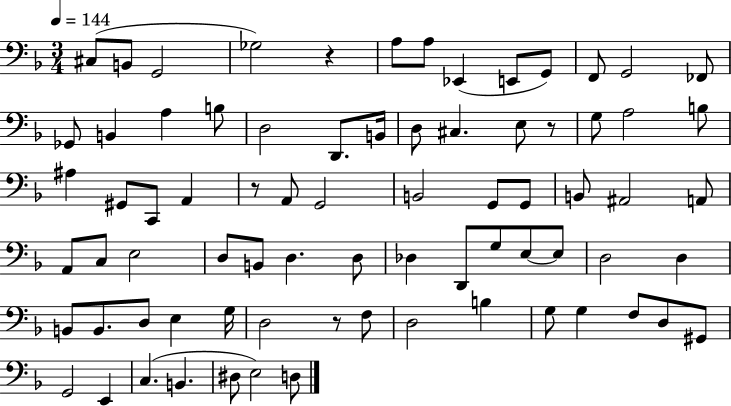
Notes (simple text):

C#3/e B2/e G2/h Gb3/h R/q A3/e A3/e Eb2/q E2/e G2/e F2/e G2/h Fb2/e Gb2/e B2/q A3/q B3/e D3/h D2/e. B2/s D3/e C#3/q. E3/e R/e G3/e A3/h B3/e A#3/q G#2/e C2/e A2/q R/e A2/e G2/h B2/h G2/e G2/e B2/e A#2/h A2/e A2/e C3/e E3/h D3/e B2/e D3/q. D3/e Db3/q D2/e G3/e E3/e E3/e D3/h D3/q B2/e B2/e. D3/e E3/q G3/s D3/h R/e F3/e D3/h B3/q G3/e G3/q F3/e D3/e G#2/e G2/h E2/q C3/q. B2/q. D#3/e E3/h D3/e